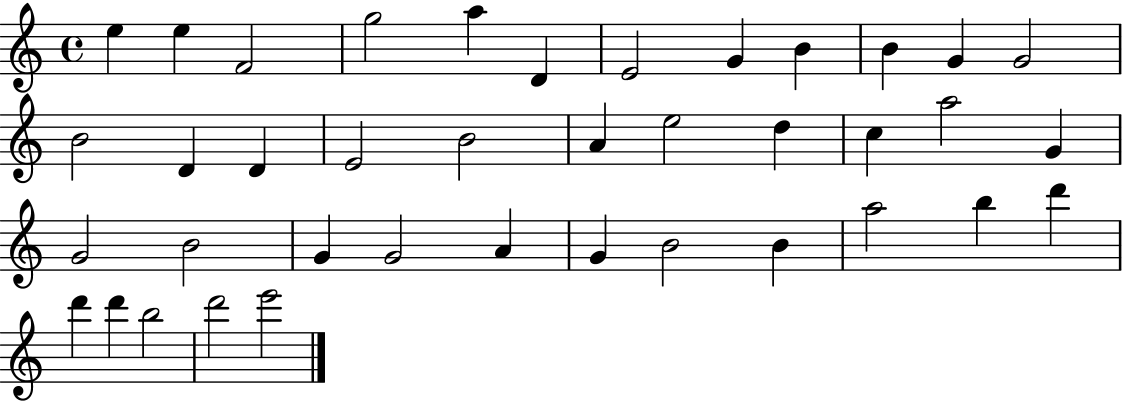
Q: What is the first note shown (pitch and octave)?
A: E5